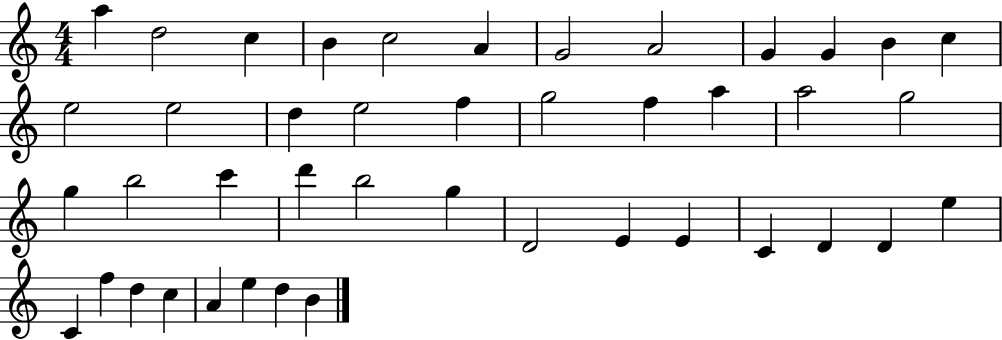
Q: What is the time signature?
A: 4/4